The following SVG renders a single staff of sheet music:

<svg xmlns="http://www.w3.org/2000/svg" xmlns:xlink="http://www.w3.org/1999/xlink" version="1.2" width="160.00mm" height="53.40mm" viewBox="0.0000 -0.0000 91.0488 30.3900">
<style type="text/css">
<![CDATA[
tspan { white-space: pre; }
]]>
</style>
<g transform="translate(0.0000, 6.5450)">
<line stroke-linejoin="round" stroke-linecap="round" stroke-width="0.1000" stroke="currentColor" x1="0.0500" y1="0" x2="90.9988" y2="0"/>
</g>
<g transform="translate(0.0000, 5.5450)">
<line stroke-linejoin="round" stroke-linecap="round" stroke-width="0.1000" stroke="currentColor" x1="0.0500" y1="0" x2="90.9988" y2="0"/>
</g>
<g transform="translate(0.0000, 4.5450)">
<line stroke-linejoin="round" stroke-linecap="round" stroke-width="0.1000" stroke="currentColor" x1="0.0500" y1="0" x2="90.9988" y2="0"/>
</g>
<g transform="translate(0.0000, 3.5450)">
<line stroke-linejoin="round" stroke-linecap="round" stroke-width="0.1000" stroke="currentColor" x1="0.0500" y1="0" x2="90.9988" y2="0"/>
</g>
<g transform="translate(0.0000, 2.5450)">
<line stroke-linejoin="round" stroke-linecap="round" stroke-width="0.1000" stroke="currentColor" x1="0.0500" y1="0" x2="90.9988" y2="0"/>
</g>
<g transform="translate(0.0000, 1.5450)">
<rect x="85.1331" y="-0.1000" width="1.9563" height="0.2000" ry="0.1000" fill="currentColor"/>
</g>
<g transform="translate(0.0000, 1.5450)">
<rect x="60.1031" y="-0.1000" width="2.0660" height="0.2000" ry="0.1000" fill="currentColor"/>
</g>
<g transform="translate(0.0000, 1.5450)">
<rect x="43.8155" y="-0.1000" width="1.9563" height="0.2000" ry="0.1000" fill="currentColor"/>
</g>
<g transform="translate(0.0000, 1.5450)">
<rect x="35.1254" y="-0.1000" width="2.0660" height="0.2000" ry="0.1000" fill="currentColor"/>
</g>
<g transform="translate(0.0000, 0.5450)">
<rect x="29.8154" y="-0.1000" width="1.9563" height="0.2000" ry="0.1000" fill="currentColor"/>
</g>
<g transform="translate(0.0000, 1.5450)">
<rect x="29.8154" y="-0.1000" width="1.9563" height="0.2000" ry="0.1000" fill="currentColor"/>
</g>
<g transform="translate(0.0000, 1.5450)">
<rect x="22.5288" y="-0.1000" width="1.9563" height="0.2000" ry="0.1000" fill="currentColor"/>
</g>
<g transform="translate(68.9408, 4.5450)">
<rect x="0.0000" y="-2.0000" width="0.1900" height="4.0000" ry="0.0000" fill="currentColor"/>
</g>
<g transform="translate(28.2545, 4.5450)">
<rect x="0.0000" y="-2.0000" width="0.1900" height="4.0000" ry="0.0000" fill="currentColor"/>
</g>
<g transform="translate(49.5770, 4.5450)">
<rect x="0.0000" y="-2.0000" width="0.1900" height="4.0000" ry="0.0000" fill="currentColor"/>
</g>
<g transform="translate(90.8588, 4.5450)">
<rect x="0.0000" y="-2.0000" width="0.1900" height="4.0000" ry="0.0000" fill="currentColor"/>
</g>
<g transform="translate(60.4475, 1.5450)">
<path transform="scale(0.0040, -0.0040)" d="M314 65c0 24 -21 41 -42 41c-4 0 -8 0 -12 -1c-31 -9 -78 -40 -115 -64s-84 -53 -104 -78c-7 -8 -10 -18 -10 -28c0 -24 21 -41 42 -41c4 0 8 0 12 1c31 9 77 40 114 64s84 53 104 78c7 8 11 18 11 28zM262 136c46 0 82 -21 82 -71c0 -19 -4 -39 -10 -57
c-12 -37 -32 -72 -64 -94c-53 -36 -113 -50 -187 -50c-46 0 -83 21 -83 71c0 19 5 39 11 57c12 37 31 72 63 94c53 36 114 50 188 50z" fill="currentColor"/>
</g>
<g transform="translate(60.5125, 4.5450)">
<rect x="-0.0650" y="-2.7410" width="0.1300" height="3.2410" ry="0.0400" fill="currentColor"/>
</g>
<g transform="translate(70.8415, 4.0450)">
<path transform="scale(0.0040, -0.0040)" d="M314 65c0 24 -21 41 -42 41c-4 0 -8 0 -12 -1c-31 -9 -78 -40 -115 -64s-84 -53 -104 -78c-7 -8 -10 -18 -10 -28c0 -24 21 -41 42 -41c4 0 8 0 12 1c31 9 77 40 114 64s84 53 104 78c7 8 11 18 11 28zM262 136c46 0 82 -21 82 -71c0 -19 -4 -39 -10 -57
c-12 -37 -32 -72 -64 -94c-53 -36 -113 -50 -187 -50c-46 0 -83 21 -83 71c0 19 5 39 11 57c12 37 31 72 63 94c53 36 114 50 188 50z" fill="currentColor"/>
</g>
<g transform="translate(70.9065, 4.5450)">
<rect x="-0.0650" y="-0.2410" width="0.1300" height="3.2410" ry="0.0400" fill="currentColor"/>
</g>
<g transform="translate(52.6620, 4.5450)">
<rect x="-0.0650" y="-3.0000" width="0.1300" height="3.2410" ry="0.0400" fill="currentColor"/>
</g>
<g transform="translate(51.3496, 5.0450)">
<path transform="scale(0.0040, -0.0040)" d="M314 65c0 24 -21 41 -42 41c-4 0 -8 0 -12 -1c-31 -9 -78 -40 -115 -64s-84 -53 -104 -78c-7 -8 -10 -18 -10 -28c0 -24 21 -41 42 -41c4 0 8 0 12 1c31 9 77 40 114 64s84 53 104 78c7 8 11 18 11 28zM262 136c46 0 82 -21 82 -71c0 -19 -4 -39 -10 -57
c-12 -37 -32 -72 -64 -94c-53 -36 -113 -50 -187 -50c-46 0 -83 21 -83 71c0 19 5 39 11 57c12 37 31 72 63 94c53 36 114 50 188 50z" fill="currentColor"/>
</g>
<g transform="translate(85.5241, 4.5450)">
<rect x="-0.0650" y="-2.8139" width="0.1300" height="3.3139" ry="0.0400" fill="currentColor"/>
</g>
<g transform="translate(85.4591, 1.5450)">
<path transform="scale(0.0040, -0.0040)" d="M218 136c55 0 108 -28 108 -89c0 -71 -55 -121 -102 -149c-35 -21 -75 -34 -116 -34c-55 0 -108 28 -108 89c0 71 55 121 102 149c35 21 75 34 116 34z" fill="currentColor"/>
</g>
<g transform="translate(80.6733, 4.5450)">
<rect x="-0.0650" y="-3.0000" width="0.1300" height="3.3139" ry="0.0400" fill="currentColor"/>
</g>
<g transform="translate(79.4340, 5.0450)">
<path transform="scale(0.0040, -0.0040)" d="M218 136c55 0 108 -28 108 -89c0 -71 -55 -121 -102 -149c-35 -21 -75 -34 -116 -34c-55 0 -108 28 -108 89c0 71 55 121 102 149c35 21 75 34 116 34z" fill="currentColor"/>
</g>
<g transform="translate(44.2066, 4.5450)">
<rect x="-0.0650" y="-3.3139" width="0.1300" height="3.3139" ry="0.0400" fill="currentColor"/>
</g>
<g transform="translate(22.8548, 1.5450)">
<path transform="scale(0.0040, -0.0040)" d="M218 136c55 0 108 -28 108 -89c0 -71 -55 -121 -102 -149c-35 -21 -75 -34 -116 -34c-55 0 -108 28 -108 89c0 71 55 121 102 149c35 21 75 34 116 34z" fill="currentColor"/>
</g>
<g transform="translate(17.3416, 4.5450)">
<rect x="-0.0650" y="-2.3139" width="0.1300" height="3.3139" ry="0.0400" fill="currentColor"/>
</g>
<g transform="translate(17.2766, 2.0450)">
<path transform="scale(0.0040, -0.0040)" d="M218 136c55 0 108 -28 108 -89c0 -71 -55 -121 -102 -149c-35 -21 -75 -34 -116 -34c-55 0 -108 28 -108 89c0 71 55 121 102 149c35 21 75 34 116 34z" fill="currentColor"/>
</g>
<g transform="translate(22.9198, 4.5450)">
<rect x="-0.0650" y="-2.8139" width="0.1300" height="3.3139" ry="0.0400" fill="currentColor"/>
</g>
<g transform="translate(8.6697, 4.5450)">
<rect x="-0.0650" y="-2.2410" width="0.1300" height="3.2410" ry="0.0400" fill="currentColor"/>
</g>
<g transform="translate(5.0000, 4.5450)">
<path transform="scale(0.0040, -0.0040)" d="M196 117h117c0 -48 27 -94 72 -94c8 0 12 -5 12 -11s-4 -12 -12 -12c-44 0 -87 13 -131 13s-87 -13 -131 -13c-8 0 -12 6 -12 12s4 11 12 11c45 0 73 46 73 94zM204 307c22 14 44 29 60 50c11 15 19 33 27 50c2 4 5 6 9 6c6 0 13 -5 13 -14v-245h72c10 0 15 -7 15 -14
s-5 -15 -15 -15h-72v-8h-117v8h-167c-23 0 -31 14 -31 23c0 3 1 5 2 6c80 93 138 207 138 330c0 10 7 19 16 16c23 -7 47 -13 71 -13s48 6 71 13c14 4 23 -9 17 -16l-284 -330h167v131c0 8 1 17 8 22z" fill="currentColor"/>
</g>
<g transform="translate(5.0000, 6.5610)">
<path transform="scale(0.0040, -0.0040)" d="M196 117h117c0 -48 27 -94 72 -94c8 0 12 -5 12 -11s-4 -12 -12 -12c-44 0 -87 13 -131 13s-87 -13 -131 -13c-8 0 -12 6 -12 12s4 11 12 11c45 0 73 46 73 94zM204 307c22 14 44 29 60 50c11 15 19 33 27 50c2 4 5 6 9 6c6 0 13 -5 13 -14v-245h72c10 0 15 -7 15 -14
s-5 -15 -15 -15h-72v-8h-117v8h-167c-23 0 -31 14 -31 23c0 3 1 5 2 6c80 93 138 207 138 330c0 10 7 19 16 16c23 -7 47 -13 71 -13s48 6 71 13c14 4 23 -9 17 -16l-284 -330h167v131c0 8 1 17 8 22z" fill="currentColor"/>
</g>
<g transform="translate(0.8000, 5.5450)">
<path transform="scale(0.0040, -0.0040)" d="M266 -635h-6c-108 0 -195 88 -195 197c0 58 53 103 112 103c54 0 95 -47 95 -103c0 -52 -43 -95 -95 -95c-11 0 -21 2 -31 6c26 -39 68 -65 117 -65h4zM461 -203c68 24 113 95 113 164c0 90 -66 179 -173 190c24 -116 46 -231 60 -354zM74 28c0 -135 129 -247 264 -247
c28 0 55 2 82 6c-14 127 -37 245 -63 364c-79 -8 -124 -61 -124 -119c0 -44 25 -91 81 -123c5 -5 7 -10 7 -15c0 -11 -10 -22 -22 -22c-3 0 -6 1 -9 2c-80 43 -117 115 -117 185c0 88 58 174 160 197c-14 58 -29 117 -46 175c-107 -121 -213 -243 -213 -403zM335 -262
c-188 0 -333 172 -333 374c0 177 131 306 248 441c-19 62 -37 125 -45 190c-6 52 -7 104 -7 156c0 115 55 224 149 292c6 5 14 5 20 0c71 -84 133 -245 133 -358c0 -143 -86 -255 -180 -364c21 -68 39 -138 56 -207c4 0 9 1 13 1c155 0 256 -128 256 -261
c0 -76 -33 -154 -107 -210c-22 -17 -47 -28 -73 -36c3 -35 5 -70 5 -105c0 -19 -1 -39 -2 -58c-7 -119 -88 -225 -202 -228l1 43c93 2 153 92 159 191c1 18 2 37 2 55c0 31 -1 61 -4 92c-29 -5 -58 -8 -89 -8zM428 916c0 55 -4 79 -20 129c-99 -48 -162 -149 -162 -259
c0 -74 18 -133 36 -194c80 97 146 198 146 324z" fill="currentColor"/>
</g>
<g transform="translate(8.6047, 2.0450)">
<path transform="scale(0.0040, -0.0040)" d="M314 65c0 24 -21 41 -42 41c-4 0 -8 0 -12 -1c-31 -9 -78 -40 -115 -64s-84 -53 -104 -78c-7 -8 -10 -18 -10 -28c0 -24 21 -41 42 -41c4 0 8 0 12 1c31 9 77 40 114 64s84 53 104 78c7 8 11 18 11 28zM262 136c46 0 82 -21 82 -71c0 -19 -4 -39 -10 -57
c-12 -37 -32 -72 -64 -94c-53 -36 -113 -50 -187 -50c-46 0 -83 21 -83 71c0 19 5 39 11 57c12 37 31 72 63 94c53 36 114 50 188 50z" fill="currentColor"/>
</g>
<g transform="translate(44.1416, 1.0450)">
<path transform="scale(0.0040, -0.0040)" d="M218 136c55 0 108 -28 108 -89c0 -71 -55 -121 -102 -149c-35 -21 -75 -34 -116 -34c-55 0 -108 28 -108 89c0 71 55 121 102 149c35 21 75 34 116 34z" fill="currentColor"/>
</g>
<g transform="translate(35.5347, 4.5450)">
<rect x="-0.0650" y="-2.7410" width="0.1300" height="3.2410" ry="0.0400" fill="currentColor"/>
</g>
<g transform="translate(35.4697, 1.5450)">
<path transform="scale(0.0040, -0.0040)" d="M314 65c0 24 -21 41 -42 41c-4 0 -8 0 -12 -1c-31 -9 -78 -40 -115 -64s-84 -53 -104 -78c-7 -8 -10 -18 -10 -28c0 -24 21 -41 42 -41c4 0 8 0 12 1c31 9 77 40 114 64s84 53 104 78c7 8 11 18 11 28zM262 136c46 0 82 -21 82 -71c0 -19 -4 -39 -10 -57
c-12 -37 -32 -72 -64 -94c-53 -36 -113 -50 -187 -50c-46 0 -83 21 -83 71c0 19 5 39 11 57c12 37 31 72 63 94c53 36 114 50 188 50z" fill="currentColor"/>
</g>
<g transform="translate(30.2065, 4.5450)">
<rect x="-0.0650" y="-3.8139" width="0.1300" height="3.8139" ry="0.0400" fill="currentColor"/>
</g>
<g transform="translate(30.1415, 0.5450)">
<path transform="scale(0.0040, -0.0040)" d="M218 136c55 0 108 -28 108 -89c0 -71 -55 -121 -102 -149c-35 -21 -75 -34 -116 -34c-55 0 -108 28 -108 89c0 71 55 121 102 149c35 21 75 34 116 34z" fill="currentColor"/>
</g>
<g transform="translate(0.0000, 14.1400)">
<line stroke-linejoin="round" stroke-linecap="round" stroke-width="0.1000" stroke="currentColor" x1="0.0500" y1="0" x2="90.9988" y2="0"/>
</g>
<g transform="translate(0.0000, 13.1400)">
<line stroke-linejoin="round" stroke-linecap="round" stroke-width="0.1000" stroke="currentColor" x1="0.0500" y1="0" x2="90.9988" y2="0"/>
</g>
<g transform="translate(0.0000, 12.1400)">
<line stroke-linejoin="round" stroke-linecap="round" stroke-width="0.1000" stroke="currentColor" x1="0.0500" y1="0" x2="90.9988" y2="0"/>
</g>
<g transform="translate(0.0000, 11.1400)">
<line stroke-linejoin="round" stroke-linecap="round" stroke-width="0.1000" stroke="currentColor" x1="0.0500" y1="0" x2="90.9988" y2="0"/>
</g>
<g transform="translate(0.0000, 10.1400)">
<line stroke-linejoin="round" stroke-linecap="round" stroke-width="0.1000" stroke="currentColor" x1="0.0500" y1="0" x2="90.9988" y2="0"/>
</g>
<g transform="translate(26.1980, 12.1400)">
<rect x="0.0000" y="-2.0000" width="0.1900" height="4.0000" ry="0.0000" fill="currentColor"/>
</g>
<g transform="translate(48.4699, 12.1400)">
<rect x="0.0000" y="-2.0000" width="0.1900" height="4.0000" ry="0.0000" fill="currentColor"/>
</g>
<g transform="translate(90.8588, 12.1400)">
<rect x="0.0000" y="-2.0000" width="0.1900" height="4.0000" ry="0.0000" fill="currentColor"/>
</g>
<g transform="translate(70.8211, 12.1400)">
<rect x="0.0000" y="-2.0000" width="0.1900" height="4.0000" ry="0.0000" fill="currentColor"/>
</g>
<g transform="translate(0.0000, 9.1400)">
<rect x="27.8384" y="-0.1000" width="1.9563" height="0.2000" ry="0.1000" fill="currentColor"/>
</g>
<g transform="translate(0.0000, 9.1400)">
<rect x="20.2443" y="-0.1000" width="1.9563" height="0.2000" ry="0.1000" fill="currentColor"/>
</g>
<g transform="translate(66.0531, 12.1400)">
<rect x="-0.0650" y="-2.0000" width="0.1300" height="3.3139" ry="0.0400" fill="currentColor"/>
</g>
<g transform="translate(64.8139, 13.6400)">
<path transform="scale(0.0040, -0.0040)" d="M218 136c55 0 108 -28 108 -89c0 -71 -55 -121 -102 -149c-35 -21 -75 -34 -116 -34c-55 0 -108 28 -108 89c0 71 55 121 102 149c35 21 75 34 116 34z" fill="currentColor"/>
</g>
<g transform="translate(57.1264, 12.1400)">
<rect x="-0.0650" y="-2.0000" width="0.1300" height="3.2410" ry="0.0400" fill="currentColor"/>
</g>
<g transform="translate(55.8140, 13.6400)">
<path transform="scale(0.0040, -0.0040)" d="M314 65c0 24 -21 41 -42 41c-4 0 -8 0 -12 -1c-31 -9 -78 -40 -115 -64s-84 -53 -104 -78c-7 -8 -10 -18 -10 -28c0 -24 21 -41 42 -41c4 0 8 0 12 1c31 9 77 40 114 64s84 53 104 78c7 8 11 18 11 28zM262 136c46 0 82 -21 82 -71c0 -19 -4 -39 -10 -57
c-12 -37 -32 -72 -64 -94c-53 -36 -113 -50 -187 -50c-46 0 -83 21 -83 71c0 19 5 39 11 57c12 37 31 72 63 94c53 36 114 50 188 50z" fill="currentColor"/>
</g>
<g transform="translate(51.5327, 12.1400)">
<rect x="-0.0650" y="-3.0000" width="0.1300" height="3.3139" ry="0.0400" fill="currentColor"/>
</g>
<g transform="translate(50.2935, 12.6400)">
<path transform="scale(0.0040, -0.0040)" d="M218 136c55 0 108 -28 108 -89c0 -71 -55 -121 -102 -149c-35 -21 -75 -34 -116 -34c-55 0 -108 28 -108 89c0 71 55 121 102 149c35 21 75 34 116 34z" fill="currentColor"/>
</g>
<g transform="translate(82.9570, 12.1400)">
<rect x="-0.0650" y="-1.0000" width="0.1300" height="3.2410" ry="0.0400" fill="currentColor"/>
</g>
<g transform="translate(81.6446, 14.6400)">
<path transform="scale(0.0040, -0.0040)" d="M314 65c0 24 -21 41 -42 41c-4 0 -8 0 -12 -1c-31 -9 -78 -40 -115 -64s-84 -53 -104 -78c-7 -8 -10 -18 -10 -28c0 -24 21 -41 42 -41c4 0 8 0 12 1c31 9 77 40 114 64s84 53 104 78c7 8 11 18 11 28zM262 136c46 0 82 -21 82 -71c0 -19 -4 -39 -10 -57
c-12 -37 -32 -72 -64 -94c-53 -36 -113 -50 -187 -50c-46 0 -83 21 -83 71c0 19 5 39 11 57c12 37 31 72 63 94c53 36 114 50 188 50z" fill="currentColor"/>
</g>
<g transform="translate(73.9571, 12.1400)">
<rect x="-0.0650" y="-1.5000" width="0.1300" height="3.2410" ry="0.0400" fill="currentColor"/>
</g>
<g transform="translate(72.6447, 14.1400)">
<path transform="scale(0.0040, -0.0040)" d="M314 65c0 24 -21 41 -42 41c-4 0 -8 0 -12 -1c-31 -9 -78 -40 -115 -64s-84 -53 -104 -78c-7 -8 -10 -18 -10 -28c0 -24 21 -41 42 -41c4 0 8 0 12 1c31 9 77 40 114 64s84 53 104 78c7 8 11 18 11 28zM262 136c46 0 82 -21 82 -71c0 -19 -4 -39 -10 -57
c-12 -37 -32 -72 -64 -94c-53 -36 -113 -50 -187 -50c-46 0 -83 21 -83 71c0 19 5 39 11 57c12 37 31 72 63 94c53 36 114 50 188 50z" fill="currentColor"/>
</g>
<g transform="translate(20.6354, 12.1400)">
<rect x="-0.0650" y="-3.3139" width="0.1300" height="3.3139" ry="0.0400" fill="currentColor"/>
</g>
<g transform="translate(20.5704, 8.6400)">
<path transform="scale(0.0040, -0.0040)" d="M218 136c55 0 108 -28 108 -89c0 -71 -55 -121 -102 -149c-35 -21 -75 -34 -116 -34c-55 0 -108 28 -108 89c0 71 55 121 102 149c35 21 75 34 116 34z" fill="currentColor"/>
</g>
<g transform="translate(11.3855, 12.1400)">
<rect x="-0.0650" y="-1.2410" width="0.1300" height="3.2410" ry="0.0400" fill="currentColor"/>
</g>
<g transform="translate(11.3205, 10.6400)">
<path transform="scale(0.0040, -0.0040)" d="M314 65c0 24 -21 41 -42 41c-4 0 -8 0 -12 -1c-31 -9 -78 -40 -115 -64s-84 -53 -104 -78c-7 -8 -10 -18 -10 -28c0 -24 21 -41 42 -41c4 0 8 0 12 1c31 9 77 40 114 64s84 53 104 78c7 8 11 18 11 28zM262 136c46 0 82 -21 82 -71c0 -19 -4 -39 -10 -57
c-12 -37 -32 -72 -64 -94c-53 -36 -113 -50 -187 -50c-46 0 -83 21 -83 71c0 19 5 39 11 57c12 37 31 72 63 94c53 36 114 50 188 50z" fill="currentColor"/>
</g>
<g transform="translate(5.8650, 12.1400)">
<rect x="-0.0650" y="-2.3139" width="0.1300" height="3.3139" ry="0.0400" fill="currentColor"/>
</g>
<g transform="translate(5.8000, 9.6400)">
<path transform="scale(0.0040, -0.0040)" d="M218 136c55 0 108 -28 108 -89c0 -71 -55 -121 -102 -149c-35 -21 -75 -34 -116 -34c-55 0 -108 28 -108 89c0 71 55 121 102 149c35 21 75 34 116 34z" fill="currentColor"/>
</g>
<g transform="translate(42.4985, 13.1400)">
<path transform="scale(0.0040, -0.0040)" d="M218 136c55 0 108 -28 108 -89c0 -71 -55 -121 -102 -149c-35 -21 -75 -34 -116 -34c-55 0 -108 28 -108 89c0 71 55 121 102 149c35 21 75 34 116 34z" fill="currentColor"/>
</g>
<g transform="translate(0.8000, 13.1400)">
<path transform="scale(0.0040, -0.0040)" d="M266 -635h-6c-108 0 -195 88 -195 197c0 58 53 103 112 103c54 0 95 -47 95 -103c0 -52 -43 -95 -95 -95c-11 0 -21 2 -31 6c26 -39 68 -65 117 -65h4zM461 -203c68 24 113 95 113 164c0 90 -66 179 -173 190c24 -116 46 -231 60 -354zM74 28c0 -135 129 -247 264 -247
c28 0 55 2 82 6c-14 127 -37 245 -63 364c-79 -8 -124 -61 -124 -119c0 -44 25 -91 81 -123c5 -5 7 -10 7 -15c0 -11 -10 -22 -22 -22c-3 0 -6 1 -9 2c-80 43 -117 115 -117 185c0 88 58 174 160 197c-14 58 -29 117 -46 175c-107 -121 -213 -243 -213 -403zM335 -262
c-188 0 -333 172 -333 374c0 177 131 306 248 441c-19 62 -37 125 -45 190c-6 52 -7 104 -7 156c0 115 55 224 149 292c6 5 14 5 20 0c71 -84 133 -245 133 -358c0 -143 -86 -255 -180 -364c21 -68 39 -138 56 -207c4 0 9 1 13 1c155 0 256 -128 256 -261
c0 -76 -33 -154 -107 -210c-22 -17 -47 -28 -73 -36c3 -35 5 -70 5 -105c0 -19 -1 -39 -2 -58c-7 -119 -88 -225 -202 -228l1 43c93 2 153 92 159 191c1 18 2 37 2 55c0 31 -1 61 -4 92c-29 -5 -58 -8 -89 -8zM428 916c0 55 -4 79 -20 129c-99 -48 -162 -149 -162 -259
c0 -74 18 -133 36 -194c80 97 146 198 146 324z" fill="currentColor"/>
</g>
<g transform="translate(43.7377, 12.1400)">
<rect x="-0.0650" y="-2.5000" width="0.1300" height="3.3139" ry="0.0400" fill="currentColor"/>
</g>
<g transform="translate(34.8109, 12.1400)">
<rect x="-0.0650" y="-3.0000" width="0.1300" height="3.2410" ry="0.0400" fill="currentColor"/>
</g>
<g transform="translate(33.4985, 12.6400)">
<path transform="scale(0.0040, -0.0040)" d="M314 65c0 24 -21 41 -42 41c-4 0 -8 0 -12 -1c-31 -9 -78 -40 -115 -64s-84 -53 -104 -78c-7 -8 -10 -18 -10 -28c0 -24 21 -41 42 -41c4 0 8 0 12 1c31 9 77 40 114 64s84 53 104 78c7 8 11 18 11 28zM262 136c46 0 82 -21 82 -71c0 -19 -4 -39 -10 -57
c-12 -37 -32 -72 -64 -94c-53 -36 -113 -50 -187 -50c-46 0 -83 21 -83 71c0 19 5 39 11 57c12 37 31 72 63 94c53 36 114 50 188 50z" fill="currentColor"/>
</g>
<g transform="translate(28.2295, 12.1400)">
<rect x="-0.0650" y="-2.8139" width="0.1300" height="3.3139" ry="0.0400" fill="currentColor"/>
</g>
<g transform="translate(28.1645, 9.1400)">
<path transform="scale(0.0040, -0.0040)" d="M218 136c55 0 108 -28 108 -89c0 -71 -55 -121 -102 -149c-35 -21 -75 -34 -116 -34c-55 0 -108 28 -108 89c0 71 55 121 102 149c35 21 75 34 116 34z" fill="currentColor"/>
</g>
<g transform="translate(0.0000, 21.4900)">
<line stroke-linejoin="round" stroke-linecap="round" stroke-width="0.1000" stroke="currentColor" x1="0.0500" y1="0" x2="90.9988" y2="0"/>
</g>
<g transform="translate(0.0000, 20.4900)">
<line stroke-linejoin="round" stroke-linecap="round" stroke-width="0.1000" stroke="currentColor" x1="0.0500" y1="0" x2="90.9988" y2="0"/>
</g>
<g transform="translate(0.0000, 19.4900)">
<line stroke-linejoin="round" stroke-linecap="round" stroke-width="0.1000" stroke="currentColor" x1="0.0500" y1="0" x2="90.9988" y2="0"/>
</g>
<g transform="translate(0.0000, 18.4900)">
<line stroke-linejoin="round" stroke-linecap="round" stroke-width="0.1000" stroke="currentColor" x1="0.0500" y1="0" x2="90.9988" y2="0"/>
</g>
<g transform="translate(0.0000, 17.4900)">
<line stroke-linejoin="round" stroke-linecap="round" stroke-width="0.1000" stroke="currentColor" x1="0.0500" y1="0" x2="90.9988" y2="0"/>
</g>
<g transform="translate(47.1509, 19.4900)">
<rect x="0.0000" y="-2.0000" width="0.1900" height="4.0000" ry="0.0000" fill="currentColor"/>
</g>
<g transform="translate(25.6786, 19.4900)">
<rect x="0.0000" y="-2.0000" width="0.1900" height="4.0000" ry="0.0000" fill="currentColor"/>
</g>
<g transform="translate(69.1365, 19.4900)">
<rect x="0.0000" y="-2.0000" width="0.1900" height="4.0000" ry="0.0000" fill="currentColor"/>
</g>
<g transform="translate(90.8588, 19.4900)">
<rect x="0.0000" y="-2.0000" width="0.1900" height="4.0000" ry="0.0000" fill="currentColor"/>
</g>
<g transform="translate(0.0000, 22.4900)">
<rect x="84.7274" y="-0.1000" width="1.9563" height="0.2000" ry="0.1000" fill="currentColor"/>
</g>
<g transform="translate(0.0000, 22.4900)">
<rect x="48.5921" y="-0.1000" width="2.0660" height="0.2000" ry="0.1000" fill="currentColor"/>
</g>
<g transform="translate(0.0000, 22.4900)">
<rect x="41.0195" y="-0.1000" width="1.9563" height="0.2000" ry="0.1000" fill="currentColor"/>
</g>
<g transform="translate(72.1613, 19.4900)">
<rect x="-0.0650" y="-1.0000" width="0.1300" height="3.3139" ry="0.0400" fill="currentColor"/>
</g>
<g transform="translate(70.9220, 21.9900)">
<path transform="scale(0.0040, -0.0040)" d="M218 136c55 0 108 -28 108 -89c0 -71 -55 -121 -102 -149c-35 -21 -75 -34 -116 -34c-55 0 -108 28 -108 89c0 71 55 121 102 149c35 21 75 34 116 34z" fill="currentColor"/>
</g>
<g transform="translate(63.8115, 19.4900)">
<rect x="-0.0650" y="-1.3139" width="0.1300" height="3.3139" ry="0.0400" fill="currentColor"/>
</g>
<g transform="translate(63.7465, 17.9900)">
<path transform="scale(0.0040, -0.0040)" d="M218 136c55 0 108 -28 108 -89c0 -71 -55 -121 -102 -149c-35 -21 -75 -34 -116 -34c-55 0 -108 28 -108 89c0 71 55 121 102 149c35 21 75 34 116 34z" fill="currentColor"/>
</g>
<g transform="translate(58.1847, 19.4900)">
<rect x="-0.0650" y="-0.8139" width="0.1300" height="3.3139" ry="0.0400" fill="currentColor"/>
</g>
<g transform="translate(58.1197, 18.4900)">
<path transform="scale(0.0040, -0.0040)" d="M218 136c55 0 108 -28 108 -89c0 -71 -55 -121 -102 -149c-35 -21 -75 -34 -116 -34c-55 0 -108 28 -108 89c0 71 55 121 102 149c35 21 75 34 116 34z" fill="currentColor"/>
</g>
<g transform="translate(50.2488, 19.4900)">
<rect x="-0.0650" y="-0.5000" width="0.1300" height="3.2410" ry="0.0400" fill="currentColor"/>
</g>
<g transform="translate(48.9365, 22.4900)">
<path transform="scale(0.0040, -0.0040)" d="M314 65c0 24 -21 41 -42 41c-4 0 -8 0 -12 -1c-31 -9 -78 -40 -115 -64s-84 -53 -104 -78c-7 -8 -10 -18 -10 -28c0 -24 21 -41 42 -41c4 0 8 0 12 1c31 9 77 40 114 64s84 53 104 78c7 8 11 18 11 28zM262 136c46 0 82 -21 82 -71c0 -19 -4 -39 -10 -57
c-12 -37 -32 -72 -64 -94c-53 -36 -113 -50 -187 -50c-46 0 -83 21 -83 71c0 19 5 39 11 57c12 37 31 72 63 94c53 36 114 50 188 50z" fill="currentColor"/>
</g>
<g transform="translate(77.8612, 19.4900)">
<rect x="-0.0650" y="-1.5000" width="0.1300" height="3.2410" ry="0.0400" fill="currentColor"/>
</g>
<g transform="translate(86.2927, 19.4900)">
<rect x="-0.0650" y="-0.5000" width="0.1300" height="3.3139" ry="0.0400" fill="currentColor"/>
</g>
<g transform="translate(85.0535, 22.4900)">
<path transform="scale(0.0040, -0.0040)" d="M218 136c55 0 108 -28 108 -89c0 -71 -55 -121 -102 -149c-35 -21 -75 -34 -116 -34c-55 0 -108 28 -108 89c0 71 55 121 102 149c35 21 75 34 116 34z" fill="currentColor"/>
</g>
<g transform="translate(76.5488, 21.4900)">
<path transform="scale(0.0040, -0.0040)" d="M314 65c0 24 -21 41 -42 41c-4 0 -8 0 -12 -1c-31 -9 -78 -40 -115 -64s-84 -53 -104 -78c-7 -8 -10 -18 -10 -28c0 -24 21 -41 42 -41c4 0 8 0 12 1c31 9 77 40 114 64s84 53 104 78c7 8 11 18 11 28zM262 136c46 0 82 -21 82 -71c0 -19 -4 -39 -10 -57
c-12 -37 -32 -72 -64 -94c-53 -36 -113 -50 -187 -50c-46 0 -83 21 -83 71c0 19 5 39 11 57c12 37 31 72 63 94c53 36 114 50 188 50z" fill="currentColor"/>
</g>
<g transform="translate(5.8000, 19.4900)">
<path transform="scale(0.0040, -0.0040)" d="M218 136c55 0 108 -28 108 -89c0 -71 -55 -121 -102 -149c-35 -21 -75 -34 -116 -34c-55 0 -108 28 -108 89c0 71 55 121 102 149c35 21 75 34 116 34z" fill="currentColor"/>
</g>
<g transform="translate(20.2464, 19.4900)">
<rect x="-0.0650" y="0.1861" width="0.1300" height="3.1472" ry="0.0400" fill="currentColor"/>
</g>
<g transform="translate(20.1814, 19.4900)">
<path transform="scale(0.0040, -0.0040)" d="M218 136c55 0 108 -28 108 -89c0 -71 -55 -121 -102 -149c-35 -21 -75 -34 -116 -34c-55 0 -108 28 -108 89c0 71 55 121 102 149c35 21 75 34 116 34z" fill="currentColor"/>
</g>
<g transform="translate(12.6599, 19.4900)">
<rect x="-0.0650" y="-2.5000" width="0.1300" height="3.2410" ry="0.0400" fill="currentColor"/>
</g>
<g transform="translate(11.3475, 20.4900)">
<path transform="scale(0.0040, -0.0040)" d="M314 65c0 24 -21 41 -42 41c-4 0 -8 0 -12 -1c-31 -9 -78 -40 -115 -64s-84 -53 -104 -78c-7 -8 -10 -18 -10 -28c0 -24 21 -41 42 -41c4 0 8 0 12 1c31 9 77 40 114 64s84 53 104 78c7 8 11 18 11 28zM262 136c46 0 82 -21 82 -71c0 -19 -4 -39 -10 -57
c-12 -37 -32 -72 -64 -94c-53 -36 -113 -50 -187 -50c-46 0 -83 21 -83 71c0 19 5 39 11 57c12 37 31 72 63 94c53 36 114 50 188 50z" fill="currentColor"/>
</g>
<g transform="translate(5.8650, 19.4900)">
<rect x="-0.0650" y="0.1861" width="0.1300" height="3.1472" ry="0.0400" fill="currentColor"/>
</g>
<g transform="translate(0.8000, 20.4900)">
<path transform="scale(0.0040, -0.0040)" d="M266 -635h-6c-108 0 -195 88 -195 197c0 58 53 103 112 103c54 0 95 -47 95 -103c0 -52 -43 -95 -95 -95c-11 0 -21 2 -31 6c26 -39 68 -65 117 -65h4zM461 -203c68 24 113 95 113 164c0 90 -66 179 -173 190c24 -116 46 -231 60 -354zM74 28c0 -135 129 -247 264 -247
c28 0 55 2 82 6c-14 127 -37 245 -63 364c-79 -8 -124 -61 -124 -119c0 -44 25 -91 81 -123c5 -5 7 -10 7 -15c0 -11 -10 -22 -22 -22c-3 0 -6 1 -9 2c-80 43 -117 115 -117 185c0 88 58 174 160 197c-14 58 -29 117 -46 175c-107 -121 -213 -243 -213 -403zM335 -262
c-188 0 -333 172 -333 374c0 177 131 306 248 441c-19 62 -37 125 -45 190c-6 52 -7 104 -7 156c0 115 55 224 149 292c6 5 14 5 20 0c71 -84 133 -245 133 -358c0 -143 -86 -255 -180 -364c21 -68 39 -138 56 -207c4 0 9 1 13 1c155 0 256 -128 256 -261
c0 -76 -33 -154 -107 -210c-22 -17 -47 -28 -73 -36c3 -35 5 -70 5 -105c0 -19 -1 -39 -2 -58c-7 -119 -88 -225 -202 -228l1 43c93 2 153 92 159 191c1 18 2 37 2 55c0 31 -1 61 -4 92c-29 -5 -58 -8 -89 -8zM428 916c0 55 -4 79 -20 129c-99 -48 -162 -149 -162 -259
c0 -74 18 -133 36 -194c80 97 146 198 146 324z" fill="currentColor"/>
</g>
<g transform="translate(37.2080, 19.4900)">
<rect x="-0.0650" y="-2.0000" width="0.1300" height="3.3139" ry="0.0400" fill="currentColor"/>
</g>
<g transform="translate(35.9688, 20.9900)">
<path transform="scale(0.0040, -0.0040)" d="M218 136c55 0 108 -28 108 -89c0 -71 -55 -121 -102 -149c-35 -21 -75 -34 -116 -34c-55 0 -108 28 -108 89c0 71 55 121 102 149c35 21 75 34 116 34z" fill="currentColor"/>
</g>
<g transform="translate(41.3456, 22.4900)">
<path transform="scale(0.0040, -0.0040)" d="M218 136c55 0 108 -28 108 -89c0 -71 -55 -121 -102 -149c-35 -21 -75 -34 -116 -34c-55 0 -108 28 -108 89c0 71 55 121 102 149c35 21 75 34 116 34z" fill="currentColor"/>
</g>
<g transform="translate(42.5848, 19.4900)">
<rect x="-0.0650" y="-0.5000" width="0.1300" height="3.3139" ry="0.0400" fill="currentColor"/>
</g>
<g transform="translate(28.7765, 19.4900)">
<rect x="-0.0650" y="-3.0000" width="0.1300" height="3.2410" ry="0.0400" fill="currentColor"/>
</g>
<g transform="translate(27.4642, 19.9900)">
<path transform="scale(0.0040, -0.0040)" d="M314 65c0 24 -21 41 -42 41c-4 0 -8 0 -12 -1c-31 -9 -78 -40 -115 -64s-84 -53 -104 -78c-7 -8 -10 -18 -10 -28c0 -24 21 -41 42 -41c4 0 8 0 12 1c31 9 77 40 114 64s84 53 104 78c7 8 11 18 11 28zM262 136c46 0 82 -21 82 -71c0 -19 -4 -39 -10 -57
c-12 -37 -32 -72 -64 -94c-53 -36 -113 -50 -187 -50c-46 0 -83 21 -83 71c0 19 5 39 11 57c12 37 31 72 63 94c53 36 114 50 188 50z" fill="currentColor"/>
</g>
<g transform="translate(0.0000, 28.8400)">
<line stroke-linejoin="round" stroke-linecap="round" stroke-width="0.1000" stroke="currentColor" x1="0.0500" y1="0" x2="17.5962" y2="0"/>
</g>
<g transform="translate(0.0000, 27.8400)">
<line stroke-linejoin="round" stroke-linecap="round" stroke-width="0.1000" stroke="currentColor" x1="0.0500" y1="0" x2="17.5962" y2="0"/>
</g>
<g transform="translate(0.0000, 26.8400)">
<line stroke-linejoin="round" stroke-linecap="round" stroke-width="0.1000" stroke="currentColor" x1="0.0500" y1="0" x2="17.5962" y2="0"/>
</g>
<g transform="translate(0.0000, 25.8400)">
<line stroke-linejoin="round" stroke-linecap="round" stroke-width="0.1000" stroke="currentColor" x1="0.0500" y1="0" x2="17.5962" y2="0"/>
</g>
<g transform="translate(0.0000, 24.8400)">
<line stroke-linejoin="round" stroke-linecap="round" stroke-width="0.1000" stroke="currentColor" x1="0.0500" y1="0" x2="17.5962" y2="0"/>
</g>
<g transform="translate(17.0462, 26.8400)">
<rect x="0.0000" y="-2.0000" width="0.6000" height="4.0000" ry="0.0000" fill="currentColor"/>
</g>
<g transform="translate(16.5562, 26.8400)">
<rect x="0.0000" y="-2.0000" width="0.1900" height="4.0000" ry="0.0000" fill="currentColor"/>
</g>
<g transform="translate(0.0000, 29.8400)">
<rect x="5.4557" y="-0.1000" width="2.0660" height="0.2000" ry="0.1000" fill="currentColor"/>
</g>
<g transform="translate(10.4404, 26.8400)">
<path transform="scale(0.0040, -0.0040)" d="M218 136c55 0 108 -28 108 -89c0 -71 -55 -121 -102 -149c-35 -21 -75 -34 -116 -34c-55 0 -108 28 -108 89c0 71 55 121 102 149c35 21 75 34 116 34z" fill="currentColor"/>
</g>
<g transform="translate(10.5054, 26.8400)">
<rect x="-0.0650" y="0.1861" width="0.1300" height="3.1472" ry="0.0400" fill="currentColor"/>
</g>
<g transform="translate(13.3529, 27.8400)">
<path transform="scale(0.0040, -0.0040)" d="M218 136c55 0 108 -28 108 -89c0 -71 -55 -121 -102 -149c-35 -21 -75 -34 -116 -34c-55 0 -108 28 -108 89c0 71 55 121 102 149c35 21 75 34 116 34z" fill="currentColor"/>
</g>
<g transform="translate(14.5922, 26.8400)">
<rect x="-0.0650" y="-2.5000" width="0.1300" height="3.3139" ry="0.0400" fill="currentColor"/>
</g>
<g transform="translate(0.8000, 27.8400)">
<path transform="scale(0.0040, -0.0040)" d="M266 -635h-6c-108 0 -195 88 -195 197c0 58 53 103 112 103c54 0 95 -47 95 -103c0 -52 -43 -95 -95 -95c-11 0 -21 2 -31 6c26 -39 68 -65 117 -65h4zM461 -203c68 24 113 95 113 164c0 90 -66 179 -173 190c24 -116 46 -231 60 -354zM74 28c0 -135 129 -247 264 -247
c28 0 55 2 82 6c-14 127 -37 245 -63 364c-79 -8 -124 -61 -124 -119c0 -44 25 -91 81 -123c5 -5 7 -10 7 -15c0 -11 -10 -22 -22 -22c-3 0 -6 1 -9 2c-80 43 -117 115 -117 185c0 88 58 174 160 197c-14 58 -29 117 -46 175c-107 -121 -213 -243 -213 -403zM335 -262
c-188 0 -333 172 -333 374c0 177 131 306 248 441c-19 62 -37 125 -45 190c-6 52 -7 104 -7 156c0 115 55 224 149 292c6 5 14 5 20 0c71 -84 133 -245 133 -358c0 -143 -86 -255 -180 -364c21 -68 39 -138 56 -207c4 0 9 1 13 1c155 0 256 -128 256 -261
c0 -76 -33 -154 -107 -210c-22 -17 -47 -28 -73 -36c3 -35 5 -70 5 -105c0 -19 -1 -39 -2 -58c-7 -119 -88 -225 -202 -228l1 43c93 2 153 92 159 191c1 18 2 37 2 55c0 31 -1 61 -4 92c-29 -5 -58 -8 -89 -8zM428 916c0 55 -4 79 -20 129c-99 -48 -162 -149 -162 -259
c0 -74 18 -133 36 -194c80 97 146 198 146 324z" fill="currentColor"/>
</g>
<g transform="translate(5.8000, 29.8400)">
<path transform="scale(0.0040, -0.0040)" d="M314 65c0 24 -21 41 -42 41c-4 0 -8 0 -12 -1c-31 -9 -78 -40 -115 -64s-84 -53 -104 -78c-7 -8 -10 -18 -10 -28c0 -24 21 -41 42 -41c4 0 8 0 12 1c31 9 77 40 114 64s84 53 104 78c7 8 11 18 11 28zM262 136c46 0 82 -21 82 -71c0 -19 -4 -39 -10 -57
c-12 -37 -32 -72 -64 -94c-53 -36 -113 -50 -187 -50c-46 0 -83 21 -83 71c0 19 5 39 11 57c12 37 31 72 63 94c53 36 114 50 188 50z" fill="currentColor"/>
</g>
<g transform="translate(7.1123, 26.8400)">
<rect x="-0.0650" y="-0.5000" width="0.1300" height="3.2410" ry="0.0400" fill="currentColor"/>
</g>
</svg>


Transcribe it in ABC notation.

X:1
T:
M:4/4
L:1/8
K:C
g4 g2 a2 | c'2 a4 b2 | A4 a4 | c4 A2 a2 |
g2 e4 b2 | a2 A4 G2 | A2 F4 F2 | E4 D4 |
B2 G4 B2 | A4 F2 C2 | C4 d2 e2 | D2 E4 C2 |
C4 B2 G2 |]